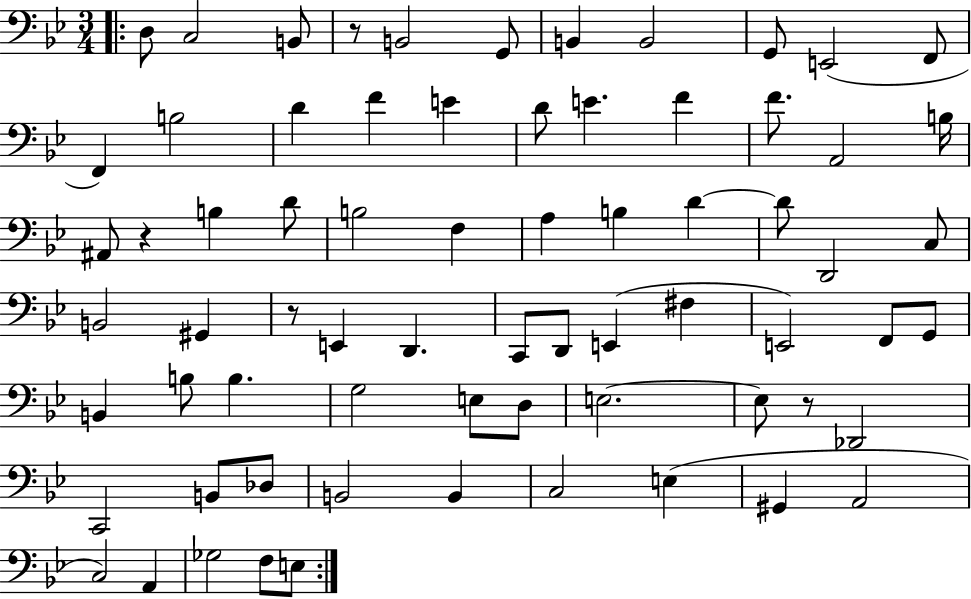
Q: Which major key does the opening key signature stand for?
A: Bb major